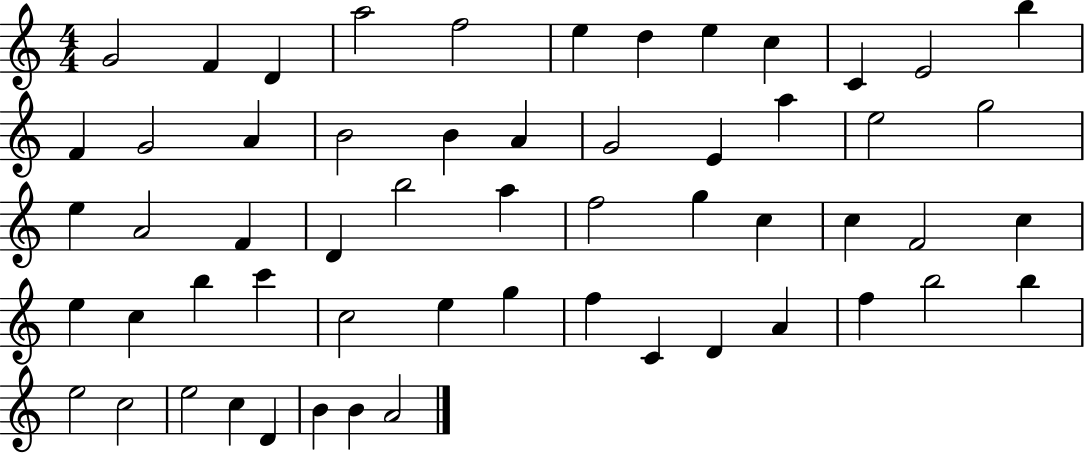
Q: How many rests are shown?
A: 0